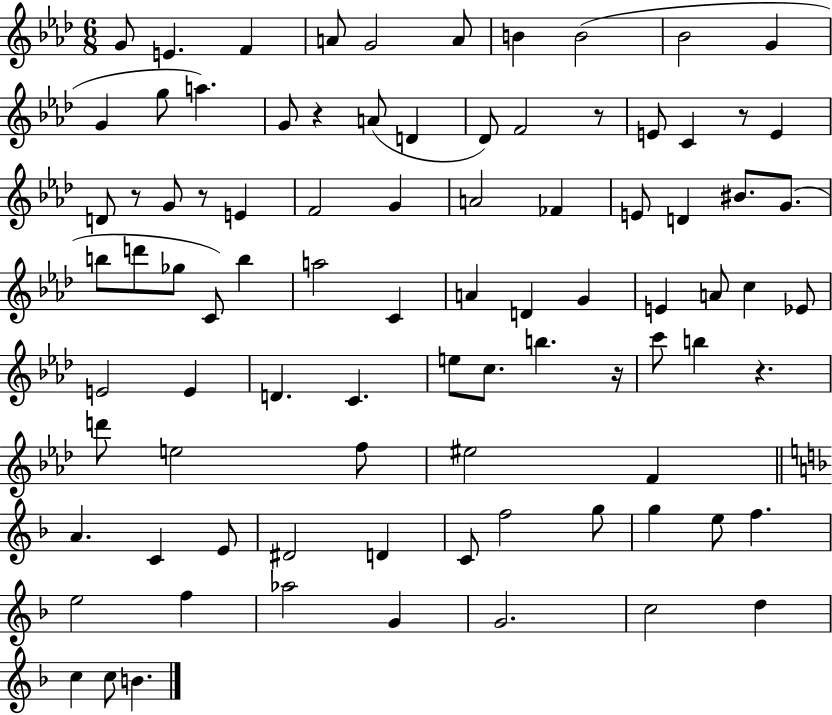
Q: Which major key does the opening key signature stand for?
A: Ab major